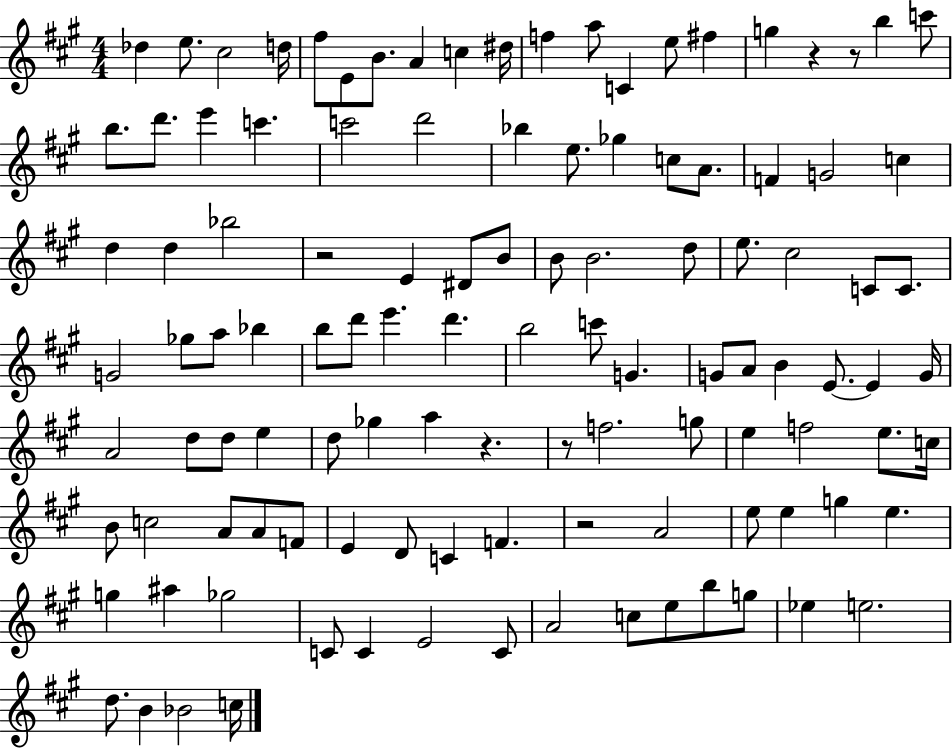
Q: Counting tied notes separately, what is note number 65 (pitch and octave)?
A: D5